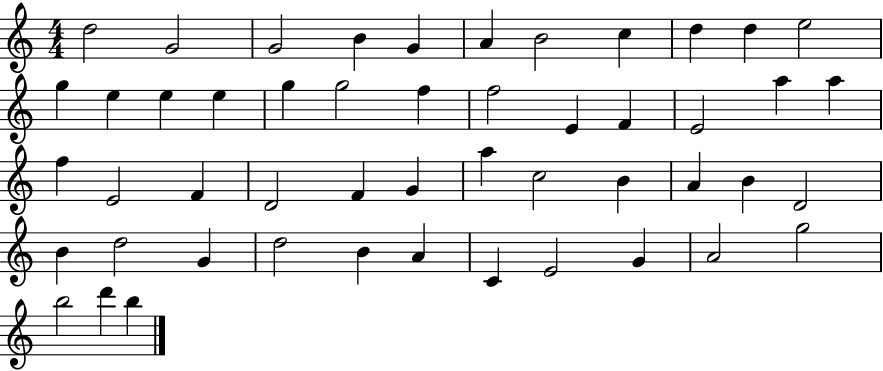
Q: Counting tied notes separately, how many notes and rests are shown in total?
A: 50